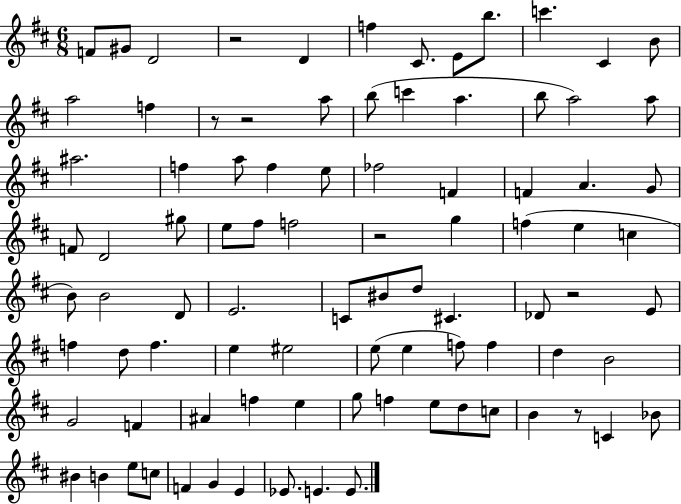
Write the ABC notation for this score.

X:1
T:
M:6/8
L:1/8
K:D
=F ^G D4 | z4 D2 | =f2 C3/2 E b3/2 | =c'3 ^C2 B |
a4 =f2 | z z4 a | (b =c'2 a3 | b a4) a |
^a6 | =f2 a =f2 e | _f4 =F2 | =F2 A3 G |
=F D4 ^g | e f =f4 | z4 g2 | (=f2 e2 =c2 |
B) B4 D | E6 | =C ^B d ^C3 | _D z4 E |
=f2 d =f3 | e2 ^e4 | (e e2 =f) =f2 | d2 B4 |
G4 =F2 | ^A2 =f2 e2 | g =f2 e d =c | B2 z =C2 _B |
^B2 =B2 e =c | =F2 G2 E2 | _E3/2 =E3 =E3/2 |]